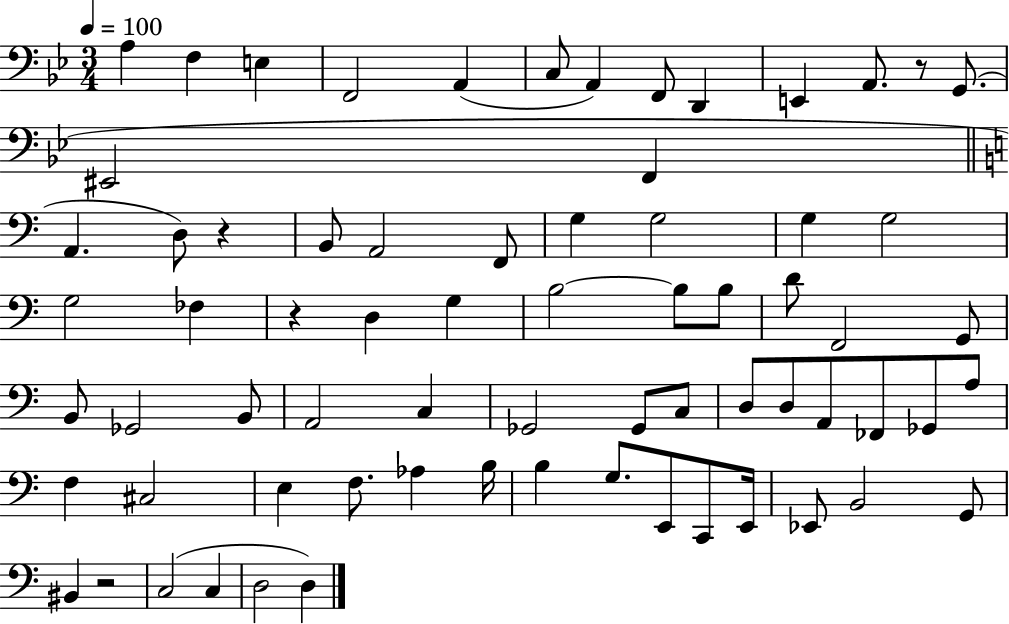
X:1
T:
M:3/4
L:1/8
Q:1/4=100
K:Bb clef=bass
A,2 F,2 =E,2 | F,,4 (A,,2 | C, A,,2) F,, D,,2 | =E,,2 A,,3/2 z (G,,3/2 |
^E,,4 F,,2 ||
K:Am clef=bass
A,,3 D,) z2 | B,, A,,4 F,, | G,2 G,4 | G,2 G,4 |
G,4 _F,2 | z2 D,2 G,2 | B,4- B, B, | D F,,4 G,, |
B,, _G,,4 B,, | A,,4 C,2 | _G,,4 _G,, C, | D, D, A,, _F,, _G,, A, |
F,2 ^C,4 | E,2 F,3/2 _A,2 B,/2 | B,2 G,3/2 E,, C,, E,,/2 | _E,, B,,4 G,, |
^B,,2 z4 | (C,4 C,2 | D,4 D,2) |]